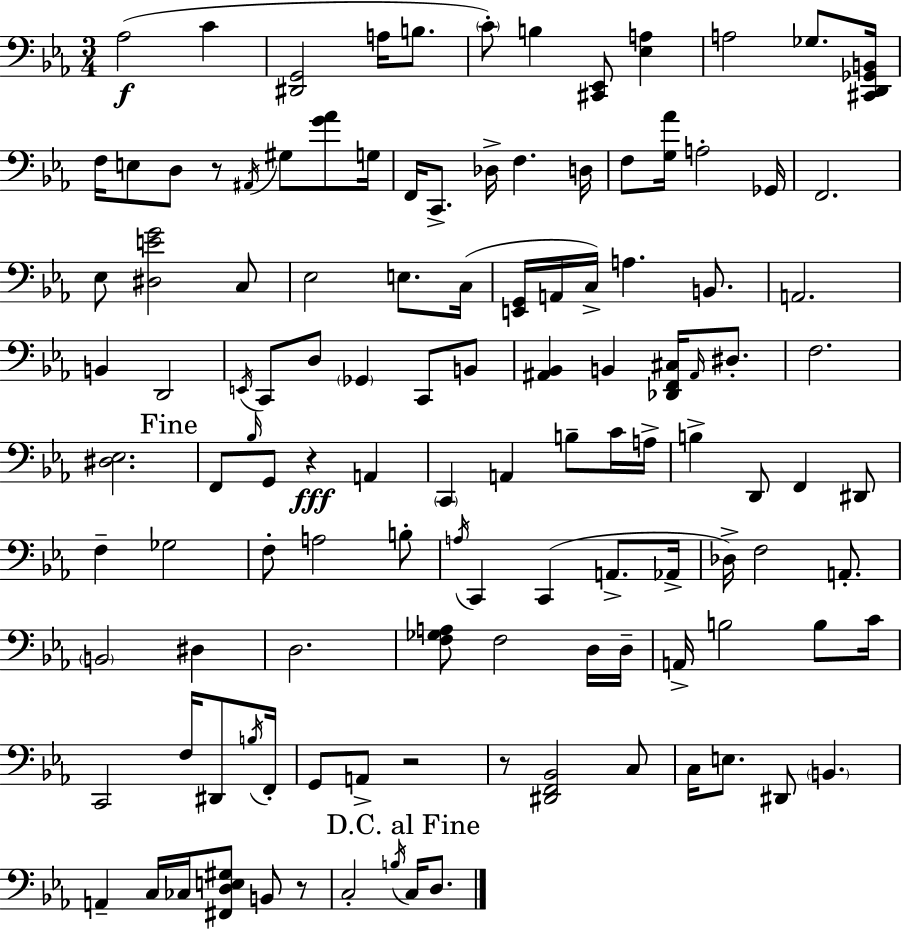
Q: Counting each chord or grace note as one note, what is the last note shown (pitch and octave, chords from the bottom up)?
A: D3